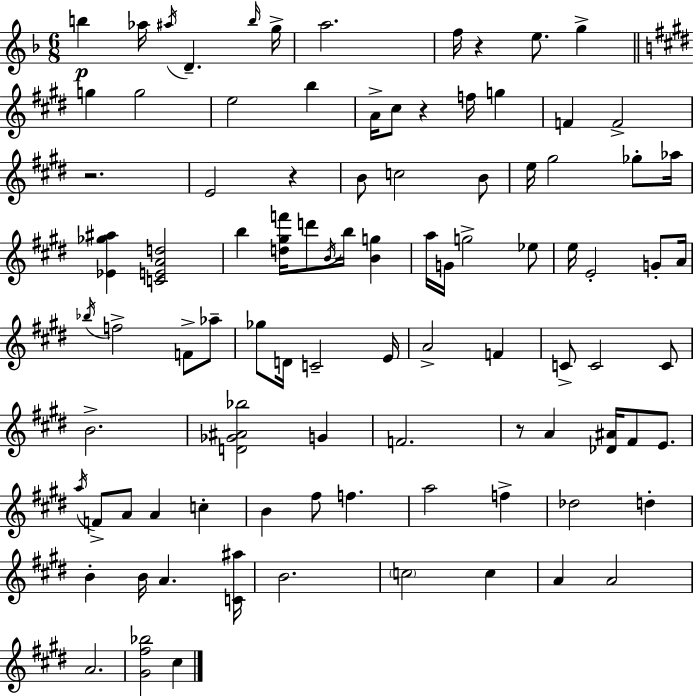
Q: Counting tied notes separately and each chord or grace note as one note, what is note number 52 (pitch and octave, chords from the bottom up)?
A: E4